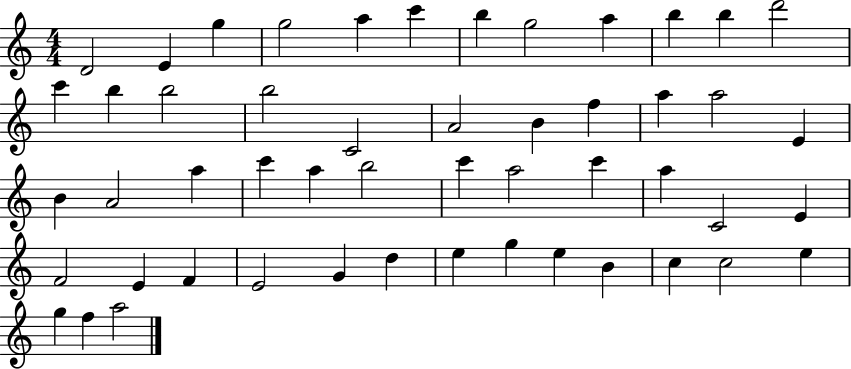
X:1
T:
M:4/4
L:1/8
K:C
D4 E2 g2 | g4 a2 c'2 | b2 g4 a2 | b2 b2 d'4 |
c'2 b2 b4 | b4 C4 | A4 B2 f2 | a2 a4 E2 |
B2 A4 a2 | c'2 a2 b4 | c'2 a4 c'2 | a2 C4 E2 |
F4 E2 F2 | E4 G2 d2 | e2 g2 e2 B2 | c2 c4 e2 |
g2 f2 a4 |]